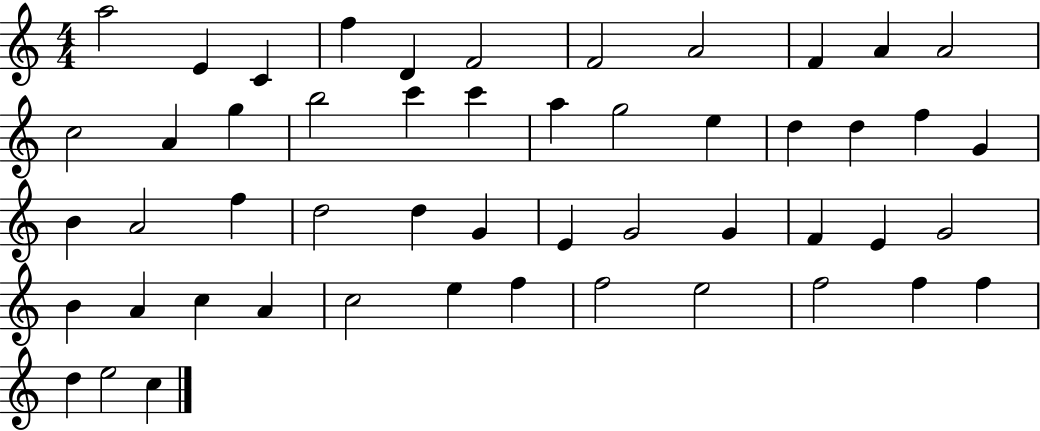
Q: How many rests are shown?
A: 0